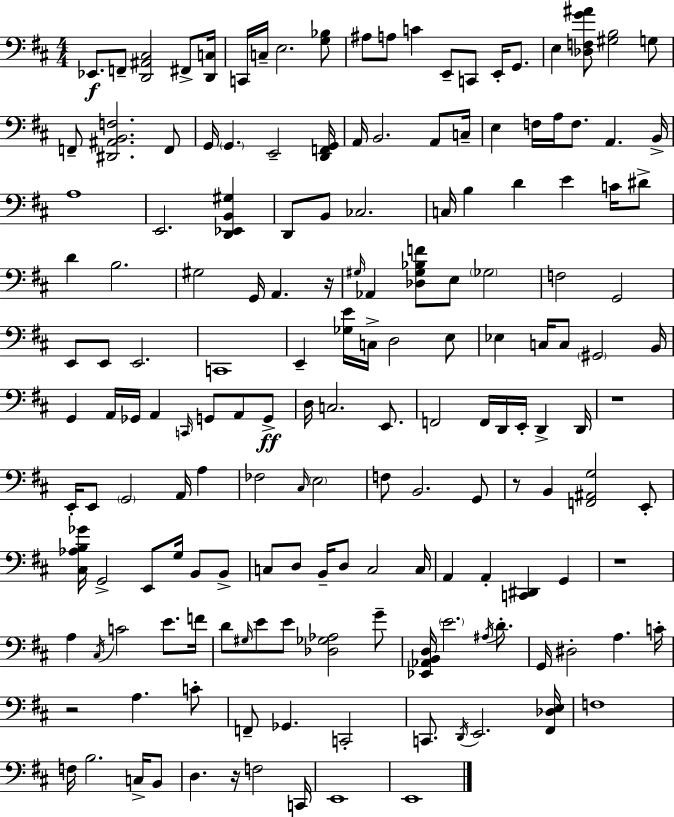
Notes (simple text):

Eb2/e. F2/e [D2,A#2,C#3]/h F#2/e [D2,C3]/s C2/s C3/s E3/h. [G3,Bb3]/e A#3/e A3/e C4/q E2/e C2/e E2/s G2/e. E3/q [Db3,F3,G4,A#4]/e [G#3,B3]/h G3/e F2/e [D#2,A#2,B2,F3]/h. F2/e G2/s G2/q. E2/h [D2,F2,G2]/s A2/s B2/h. A2/e C3/s E3/q F3/s A3/s F3/e. A2/q. B2/s A3/w E2/h. [D2,Eb2,B2,G#3]/q D2/e B2/e Cb3/h. C3/s B3/q D4/q E4/q C4/s D#4/e D4/q B3/h. G#3/h G2/s A2/q. R/s {G#3/s} Ab2/q [Db3,G#3,Bb3,F4]/e E3/e Gb3/h F3/h G2/h E2/e E2/e E2/h. C2/w E2/q [Gb3,E4]/s C3/s D3/h E3/e Eb3/q C3/s C3/e G#2/h B2/s G2/q A2/s Gb2/s A2/q {C2/s} G2/e A2/e G2/e D3/s C3/h. E2/e. F2/h F2/s D2/s E2/s D2/q D2/s R/w E2/s E2/e G2/h A2/s A3/q Fb3/h {C#3/s} E3/h F3/e B2/h. G2/e R/e B2/q [F2,A#2,G3]/h E2/e [C#3,Ab3,B3,Gb4]/s G2/h E2/e G3/s B2/e B2/e C3/e D3/e B2/s D3/e C3/h C3/s A2/q A2/q [C2,D#2]/q G2/q R/w A3/q {C#3/s} C4/h E4/e. F4/s D4/e {G#3/s} E4/e E4/e [Db3,Gb3,Ab3]/h G4/e [Eb2,Ab2,B2,D3]/s E4/h. {A#3/s} D4/e. G2/s D#3/h A3/q. C4/s R/h A3/q. C4/e F2/e Gb2/q. C2/h C2/e. {D2/s} E2/h. [F#2,Db3,E3]/s F3/w F3/s B3/h. C3/s B2/e D3/q. R/s F3/h C2/s E2/w E2/w